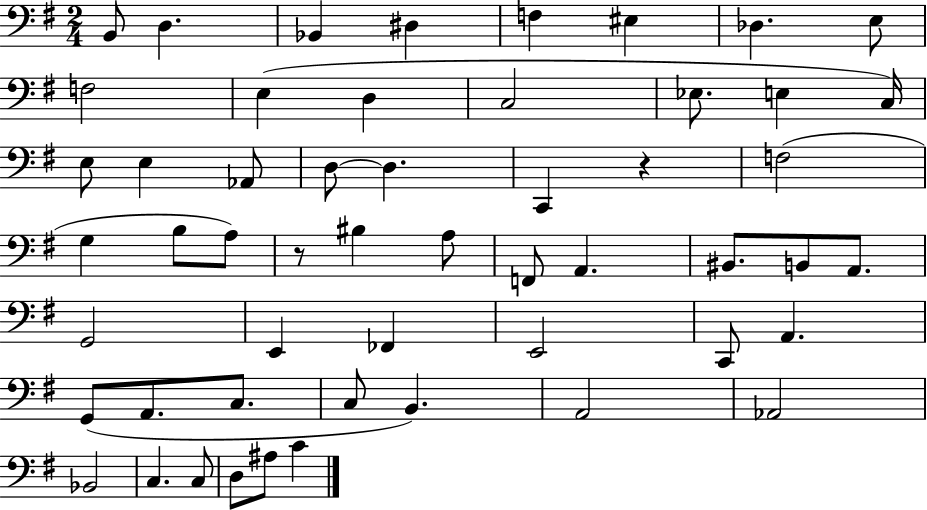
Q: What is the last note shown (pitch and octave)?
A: C4